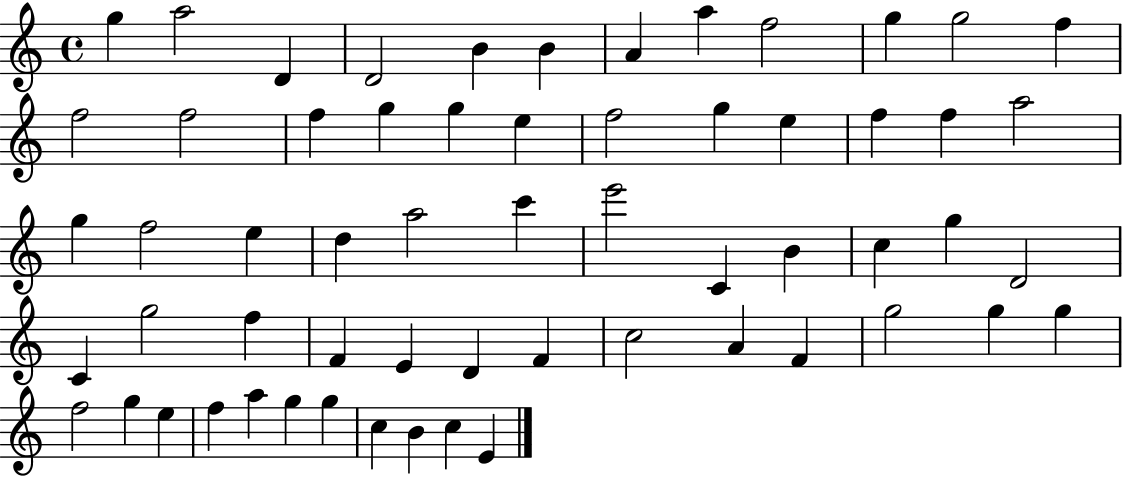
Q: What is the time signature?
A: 4/4